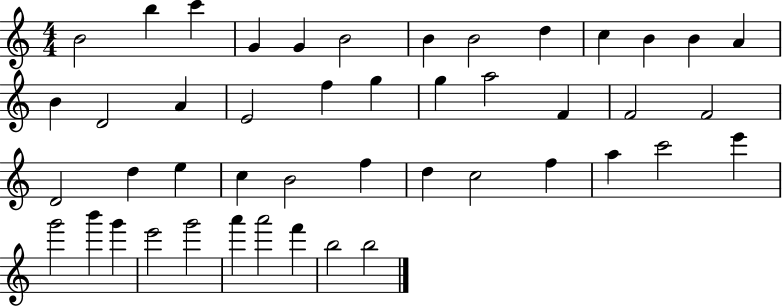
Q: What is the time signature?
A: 4/4